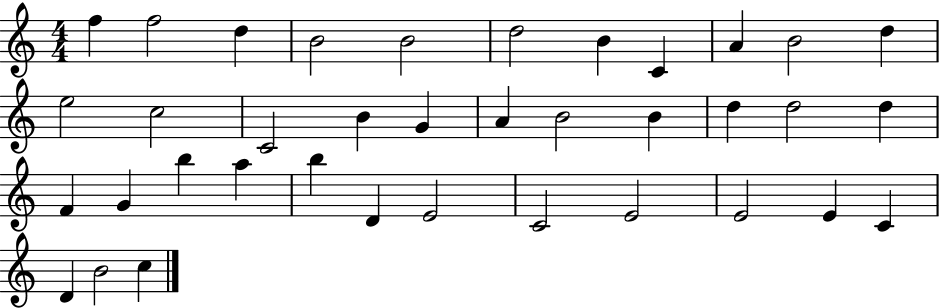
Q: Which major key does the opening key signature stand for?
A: C major